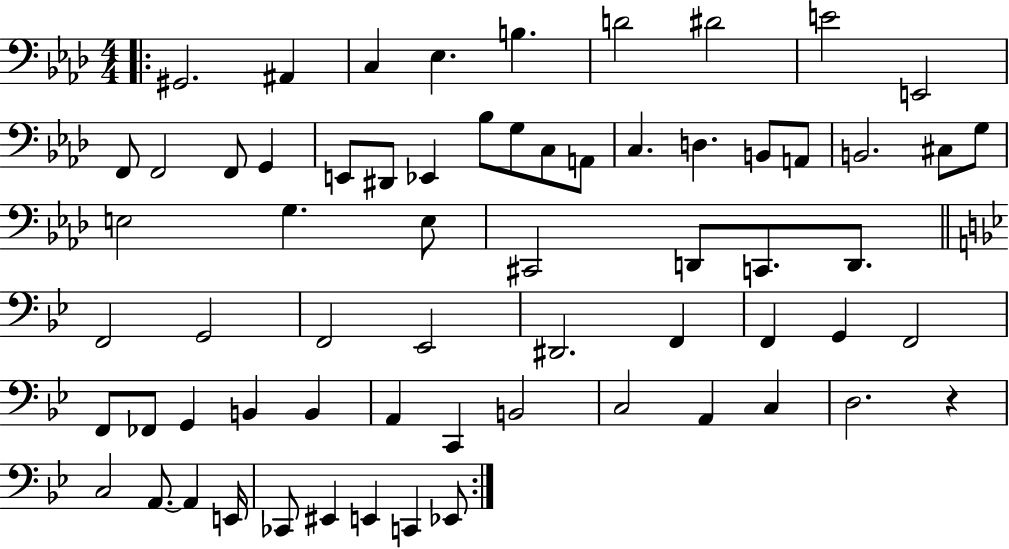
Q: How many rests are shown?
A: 1